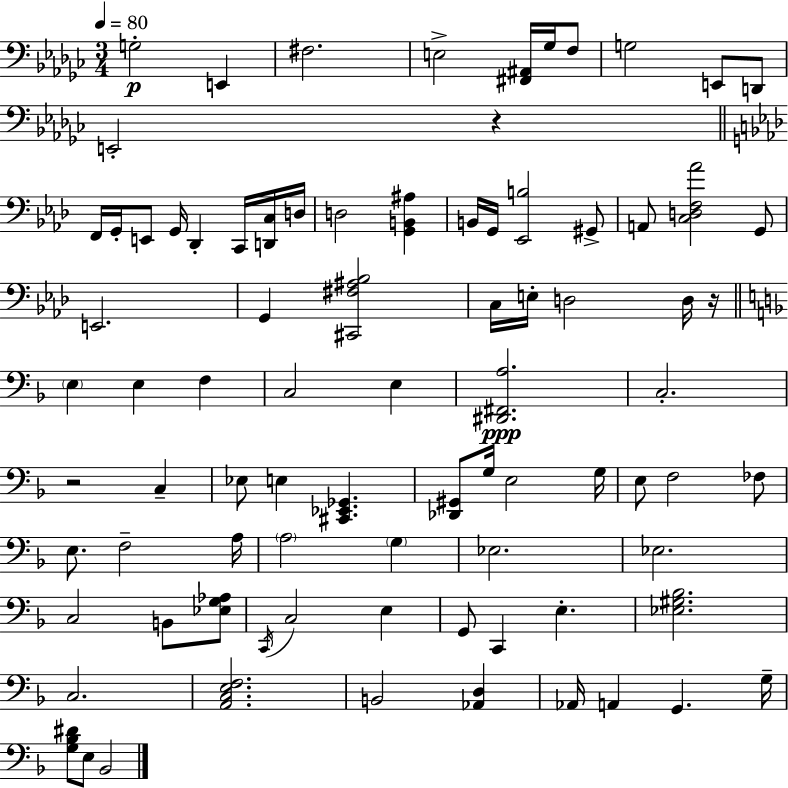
G3/h E2/q F#3/h. E3/h [F#2,A#2]/s Gb3/s F3/e G3/h E2/e D2/e E2/h R/q F2/s G2/s E2/e G2/s Db2/q C2/s [D2,C3]/s D3/s D3/h [G2,B2,A#3]/q B2/s G2/s [Eb2,B3]/h G#2/e A2/e [C3,D3,F3,Ab4]/h G2/e E2/h. G2/q [C#2,F#3,A#3,Bb3]/h C3/s E3/s D3/h D3/s R/s E3/q E3/q F3/q C3/h E3/q [D#2,F#2,A3]/h. C3/h. R/h C3/q Eb3/e E3/q [C#2,Eb2,Gb2]/q. [Db2,G#2]/e G3/s E3/h G3/s E3/e F3/h Fb3/e E3/e. F3/h A3/s A3/h G3/q Eb3/h. Eb3/h. C3/h B2/e [Eb3,G3,Ab3]/e {C2/s} C3/h E3/q G2/e C2/q E3/q. [Eb3,G#3,Bb3]/h. C3/h. [A2,C3,E3,F3]/h. B2/h [Ab2,D3]/q Ab2/s A2/q G2/q. G3/s [G3,Bb3,D#4]/e E3/e Bb2/h